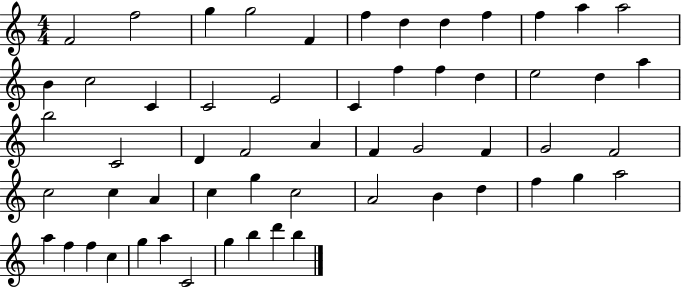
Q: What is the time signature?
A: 4/4